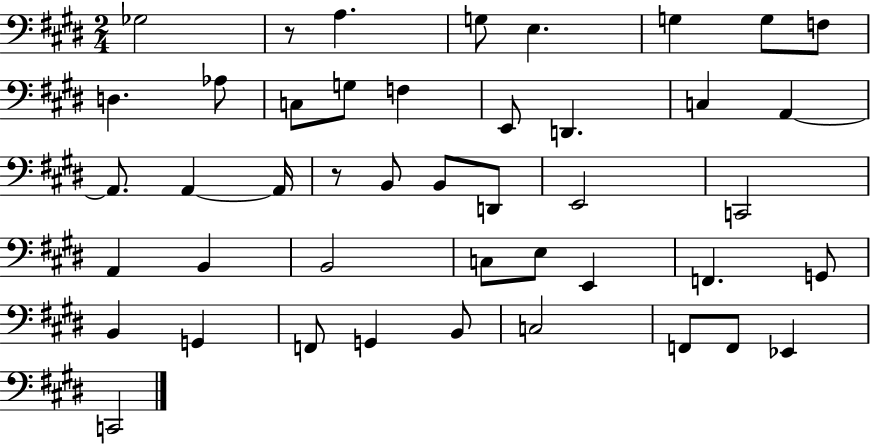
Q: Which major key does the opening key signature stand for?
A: E major